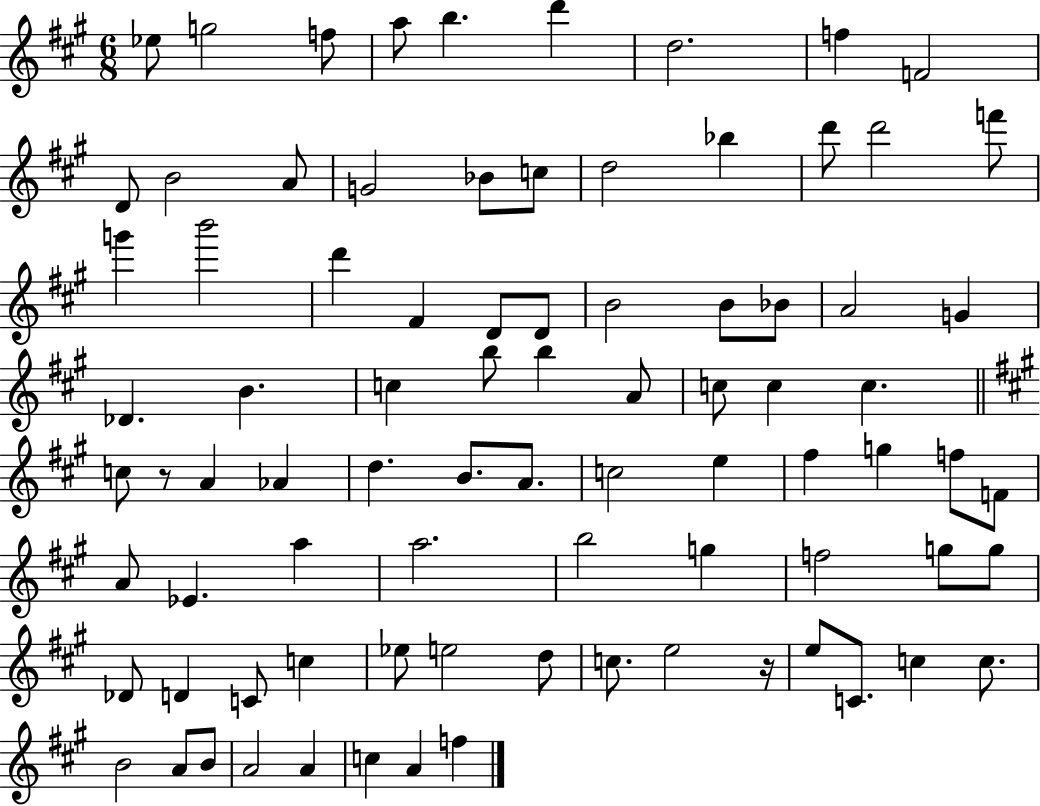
Eb5/e G5/h F5/e A5/e B5/q. D6/q D5/h. F5/q F4/h D4/e B4/h A4/e G4/h Bb4/e C5/e D5/h Bb5/q D6/e D6/h F6/e G6/q B6/h D6/q F#4/q D4/e D4/e B4/h B4/e Bb4/e A4/h G4/q Db4/q. B4/q. C5/q B5/e B5/q A4/e C5/e C5/q C5/q. C5/e R/e A4/q Ab4/q D5/q. B4/e. A4/e. C5/h E5/q F#5/q G5/q F5/e F4/e A4/e Eb4/q. A5/q A5/h. B5/h G5/q F5/h G5/e G5/e Db4/e D4/q C4/e C5/q Eb5/e E5/h D5/e C5/e. E5/h R/s E5/e C4/e. C5/q C5/e. B4/h A4/e B4/e A4/h A4/q C5/q A4/q F5/q